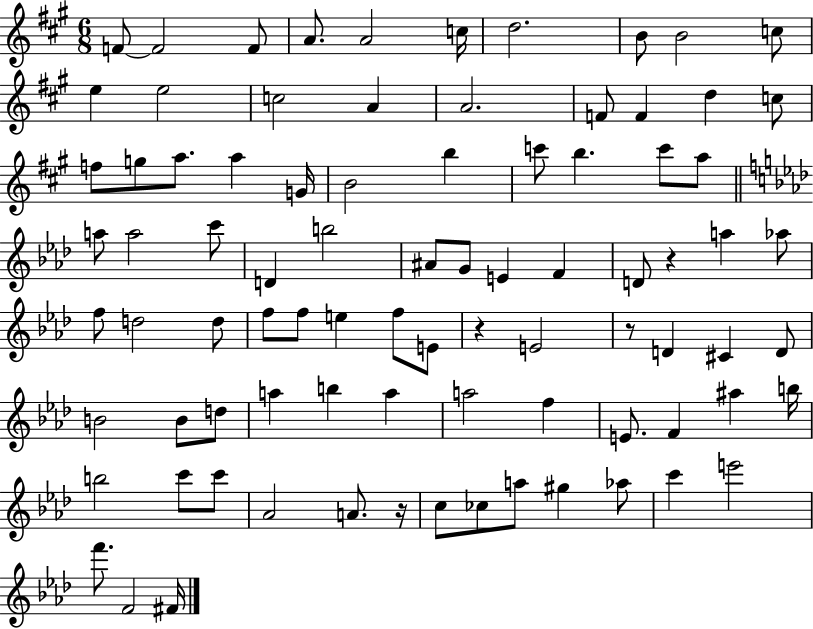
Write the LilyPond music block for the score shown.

{
  \clef treble
  \numericTimeSignature
  \time 6/8
  \key a \major
  f'8~ f'2 f'8 | a'8. a'2 c''16 | d''2. | b'8 b'2 c''8 | \break e''4 e''2 | c''2 a'4 | a'2. | f'8 f'4 d''4 c''8 | \break f''8 g''8 a''8. a''4 g'16 | b'2 b''4 | c'''8 b''4. c'''8 a''8 | \bar "||" \break \key aes \major a''8 a''2 c'''8 | d'4 b''2 | ais'8 g'8 e'4 f'4 | d'8 r4 a''4 aes''8 | \break f''8 d''2 d''8 | f''8 f''8 e''4 f''8 e'8 | r4 e'2 | r8 d'4 cis'4 d'8 | \break b'2 b'8 d''8 | a''4 b''4 a''4 | a''2 f''4 | e'8. f'4 ais''4 b''16 | \break b''2 c'''8 c'''8 | aes'2 a'8. r16 | c''8 ces''8 a''8 gis''4 aes''8 | c'''4 e'''2 | \break f'''8. f'2 fis'16 | \bar "|."
}